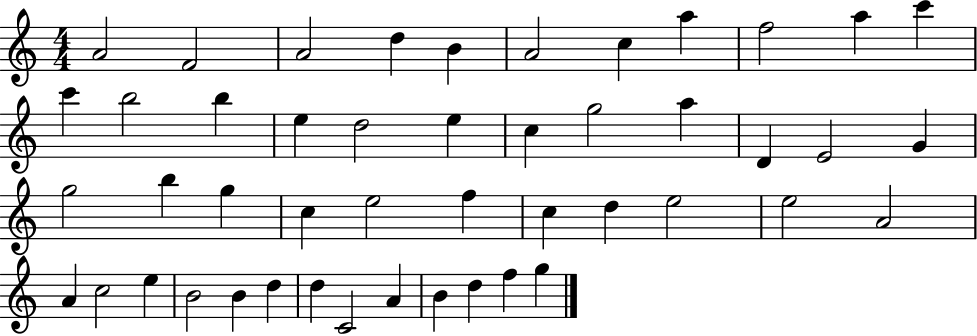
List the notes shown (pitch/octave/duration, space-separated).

A4/h F4/h A4/h D5/q B4/q A4/h C5/q A5/q F5/h A5/q C6/q C6/q B5/h B5/q E5/q D5/h E5/q C5/q G5/h A5/q D4/q E4/h G4/q G5/h B5/q G5/q C5/q E5/h F5/q C5/q D5/q E5/h E5/h A4/h A4/q C5/h E5/q B4/h B4/q D5/q D5/q C4/h A4/q B4/q D5/q F5/q G5/q